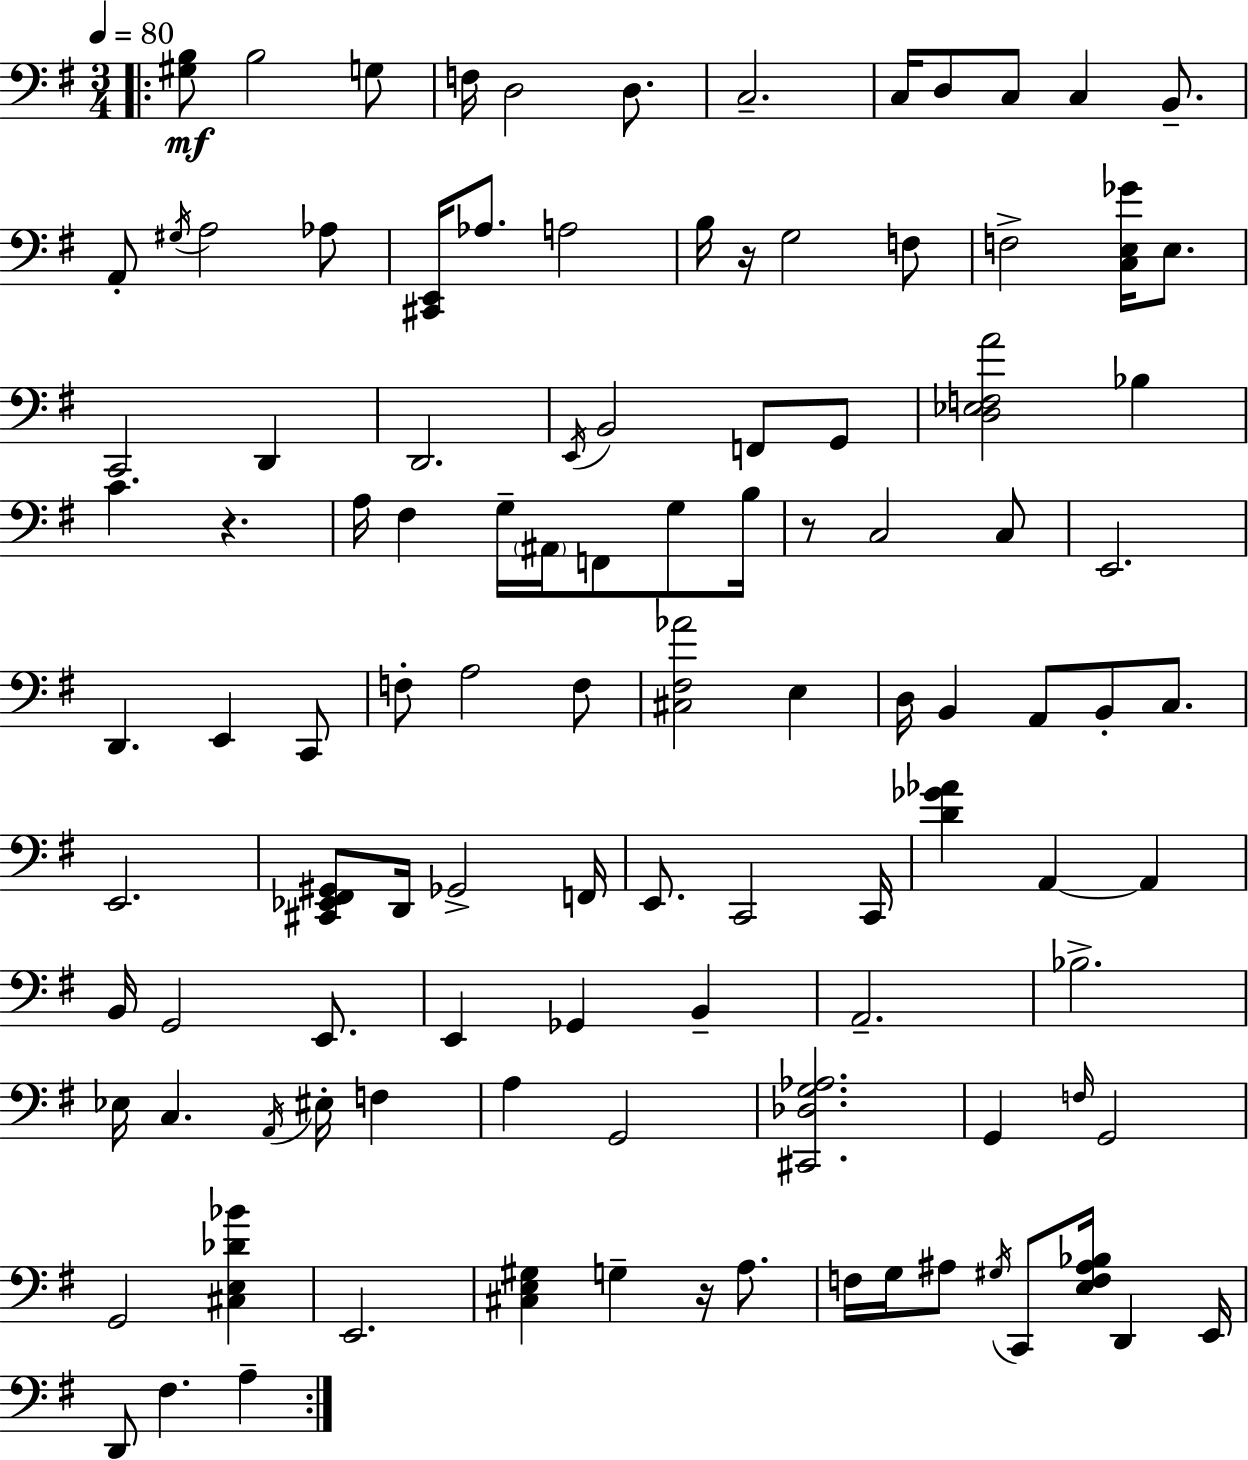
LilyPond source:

{
  \clef bass
  \numericTimeSignature
  \time 3/4
  \key e \minor
  \tempo 4 = 80
  \repeat volta 2 { \bar ".|:" <gis b>8\mf b2 g8 | f16 d2 d8. | c2.-- | c16 d8 c8 c4 b,8.-- | \break a,8-. \acciaccatura { gis16 } a2 aes8 | <cis, e,>16 aes8. a2 | b16 r16 g2 f8 | f2-> <c e ges'>16 e8. | \break c,2 d,4 | d,2. | \acciaccatura { e,16 } b,2 f,8 g,8 | <d ees f a'>2 bes4 | \break c'4. r4. | a16 fis4 g16-- \parenthesize ais,16 f,8 g8 b16 | r8 c2 c8 | e,2. | \break d,4. e,4 c,8 | f8-. a2 f8 | <cis fis aes'>2 e4 | d16 b,4 a,8 b,8-. c8. | \break e,2. | <cis, ees, fis, gis,>8 d,16 ges,2-> f,16 | e,8. c,2 c,16 | <d' ges' aes'>4 a,4~ a,4 | \break b,16 g,2 e,8. | e,4 ges,4 b,4-- | a,2.-- | bes2.-> | \break ees16 c4. \acciaccatura { a,16 } eis16-. f4 | a4 g,2 | <cis, des g aes>2. | g,4 \grace { f16 } g,2 | \break g,2 <cis e des' bes'>4 | e,2. | <cis e gis>4 g4-- r16 a8. | f16 g16 ais8 \acciaccatura { gis16 } c,8 <e f ais bes>16 d,4 e,16 | \break d,8 fis4. a4-- | }
}